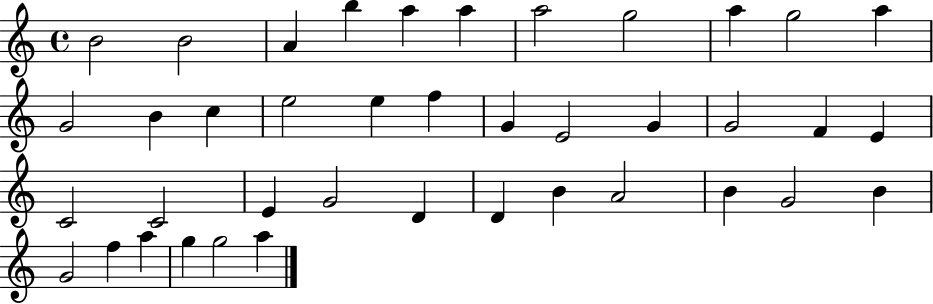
B4/h B4/h A4/q B5/q A5/q A5/q A5/h G5/h A5/q G5/h A5/q G4/h B4/q C5/q E5/h E5/q F5/q G4/q E4/h G4/q G4/h F4/q E4/q C4/h C4/h E4/q G4/h D4/q D4/q B4/q A4/h B4/q G4/h B4/q G4/h F5/q A5/q G5/q G5/h A5/q